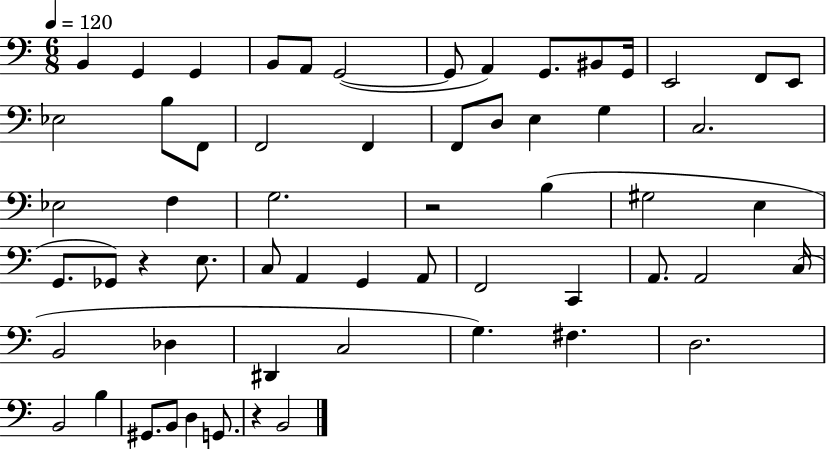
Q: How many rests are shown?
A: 3